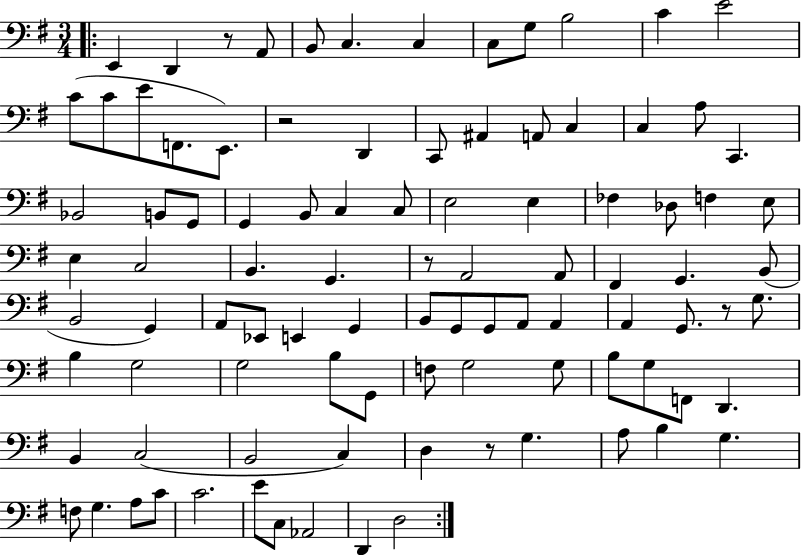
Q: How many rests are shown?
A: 5